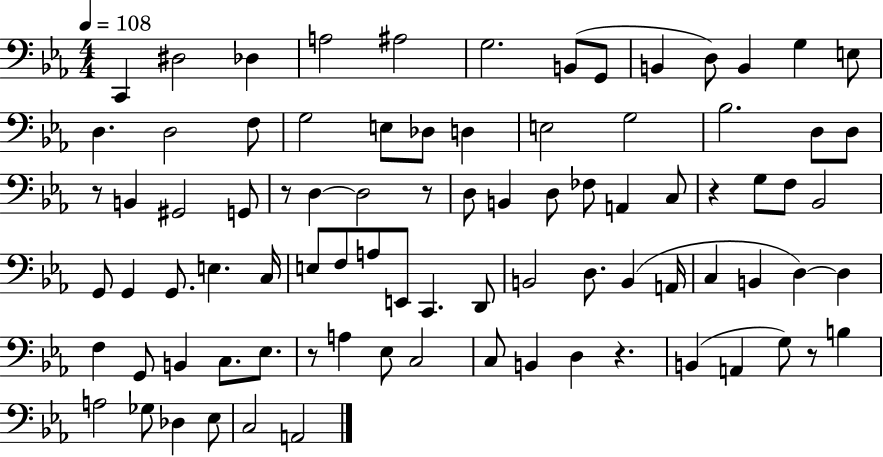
C2/q D#3/h Db3/q A3/h A#3/h G3/h. B2/e G2/e B2/q D3/e B2/q G3/q E3/e D3/q. D3/h F3/e G3/h E3/e Db3/e D3/q E3/h G3/h Bb3/h. D3/e D3/e R/e B2/q G#2/h G2/e R/e D3/q D3/h R/e D3/e B2/q D3/e Fb3/e A2/q C3/e R/q G3/e F3/e Bb2/h G2/e G2/q G2/e. E3/q. C3/s E3/e F3/e A3/e E2/e C2/q. D2/e B2/h D3/e. B2/q A2/s C3/q B2/q D3/q D3/q F3/q G2/e B2/q C3/e. Eb3/e. R/e A3/q Eb3/e C3/h C3/e B2/q D3/q R/q. B2/q A2/q G3/e R/e B3/q A3/h Gb3/e Db3/q Eb3/e C3/h A2/h